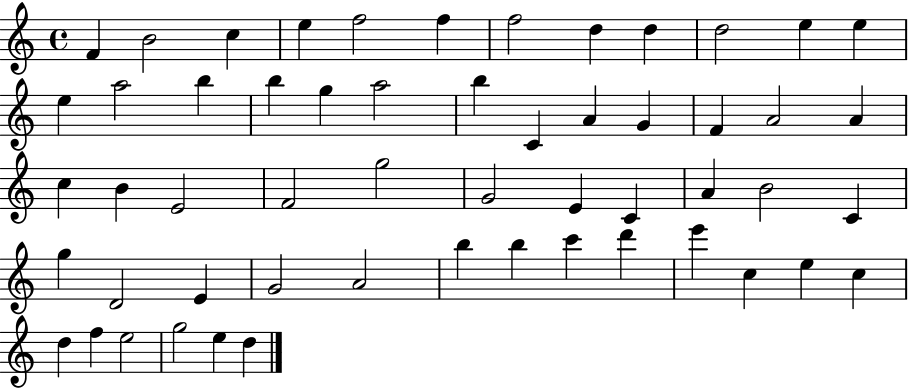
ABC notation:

X:1
T:
M:C
L:1/8
K:C
F2 B4 c2 | e2 f4 f2 | f4 d2 d2 | d4 e2 e2 |
e2 a4 b2 | b2 g2 a4 | b2 C2 A2 G2 | F2 A4 A2 |
c2 B2 E4 | F4 g4 | G4 E2 C2 | A2 B4 C2 |
g2 D4 E2 | G4 A4 | b2 b2 c'2 d'2 | e'2 c2 e2 c2 |
d2 f2 e4 | g4 e2 d2 |]